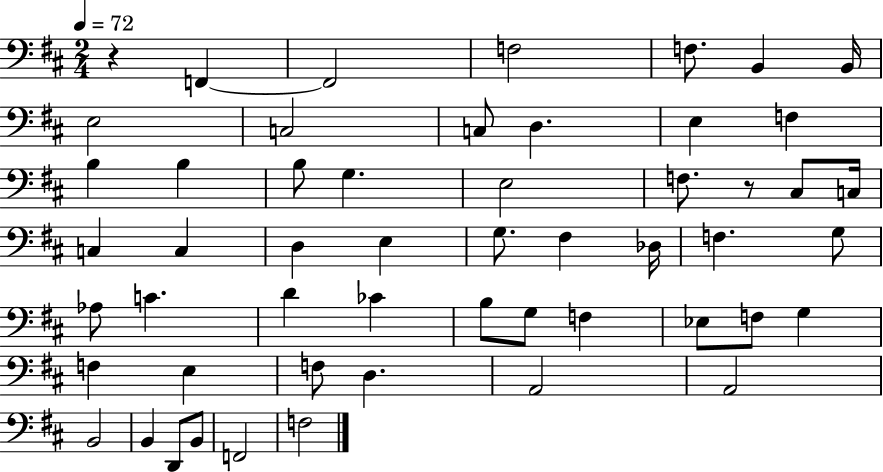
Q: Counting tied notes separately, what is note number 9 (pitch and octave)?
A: C3